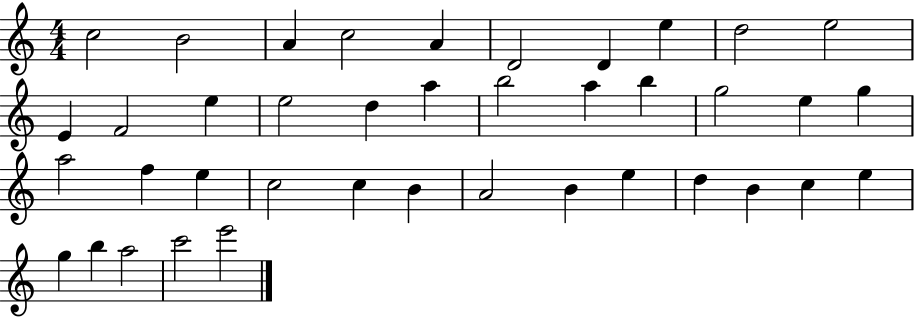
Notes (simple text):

C5/h B4/h A4/q C5/h A4/q D4/h D4/q E5/q D5/h E5/h E4/q F4/h E5/q E5/h D5/q A5/q B5/h A5/q B5/q G5/h E5/q G5/q A5/h F5/q E5/q C5/h C5/q B4/q A4/h B4/q E5/q D5/q B4/q C5/q E5/q G5/q B5/q A5/h C6/h E6/h